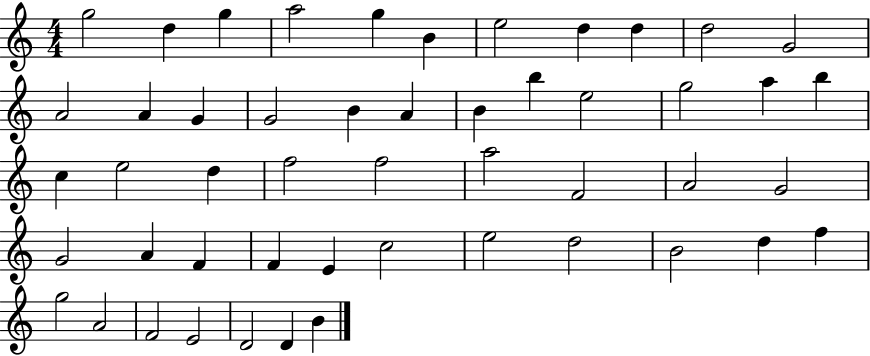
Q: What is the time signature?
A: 4/4